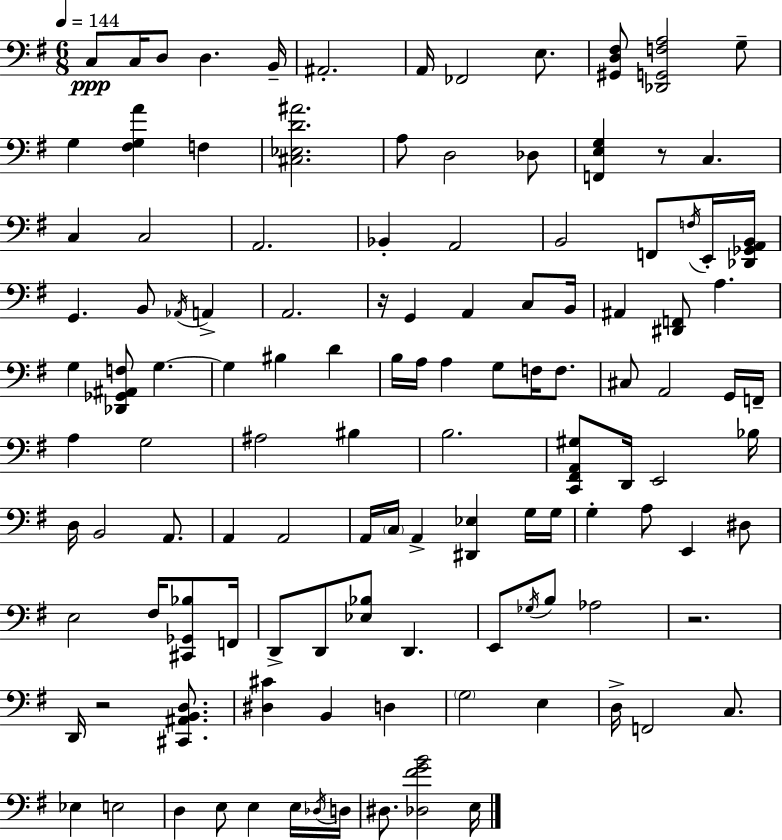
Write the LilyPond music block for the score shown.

{
  \clef bass
  \numericTimeSignature
  \time 6/8
  \key e \minor
  \tempo 4 = 144
  c8\ppp c16 d8 d4. b,16-- | ais,2.-. | a,16 fes,2 e8. | <gis, d fis>8 <des, g, f a>2 g8-- | \break g4 <fis g a'>4 f4 | <cis ees d' ais'>2. | a8 d2 des8 | <f, e g>4 r8 c4. | \break c4 c2 | a,2. | bes,4-. a,2 | b,2 f,8 \acciaccatura { f16 } e,16-. <des, ges, a, b,>16 | \break g,4. b,8 \acciaccatura { aes,16 } a,4-> | a,2. | r16 g,4 a,4 c8 b,16 | ais,4 <dis, f,>8 a4. | \break g4 <des, ges, ais, f>8 g4.~ | g4 bis4 d'4 | b16 a16 a4 g8 f16 f8. | cis8 a,2 g,16 f,16-- | \break a4 g2 | ais2 bis4 | b2. | <c, fis, a, gis>8 d,16 e,2 bes16 | \break d16 b,2 a,8. | a,4 a,2 | a,16 \parenthesize c16 a,4-> <dis, ees>4 g16 g16 | g4-. a8 e,4 dis8 | \break e2 fis16 <cis, ges, bes>8 f,16 | d,8-> d,8 <ees bes>8 d,4. | e,8 \acciaccatura { ges16 } b8 aes2 | r2. | \break d,16 r2 <cis, ais, b, d>8. | <dis cis'>4 b,4 d4 | \parenthesize g2 e4 | d16-> f,2 c8. | \break ees4 e2 | d4 e8 e4 e16 \acciaccatura { des16 } d16 | dis8. <des fis' g' b'>2 e16 | \bar "|."
}